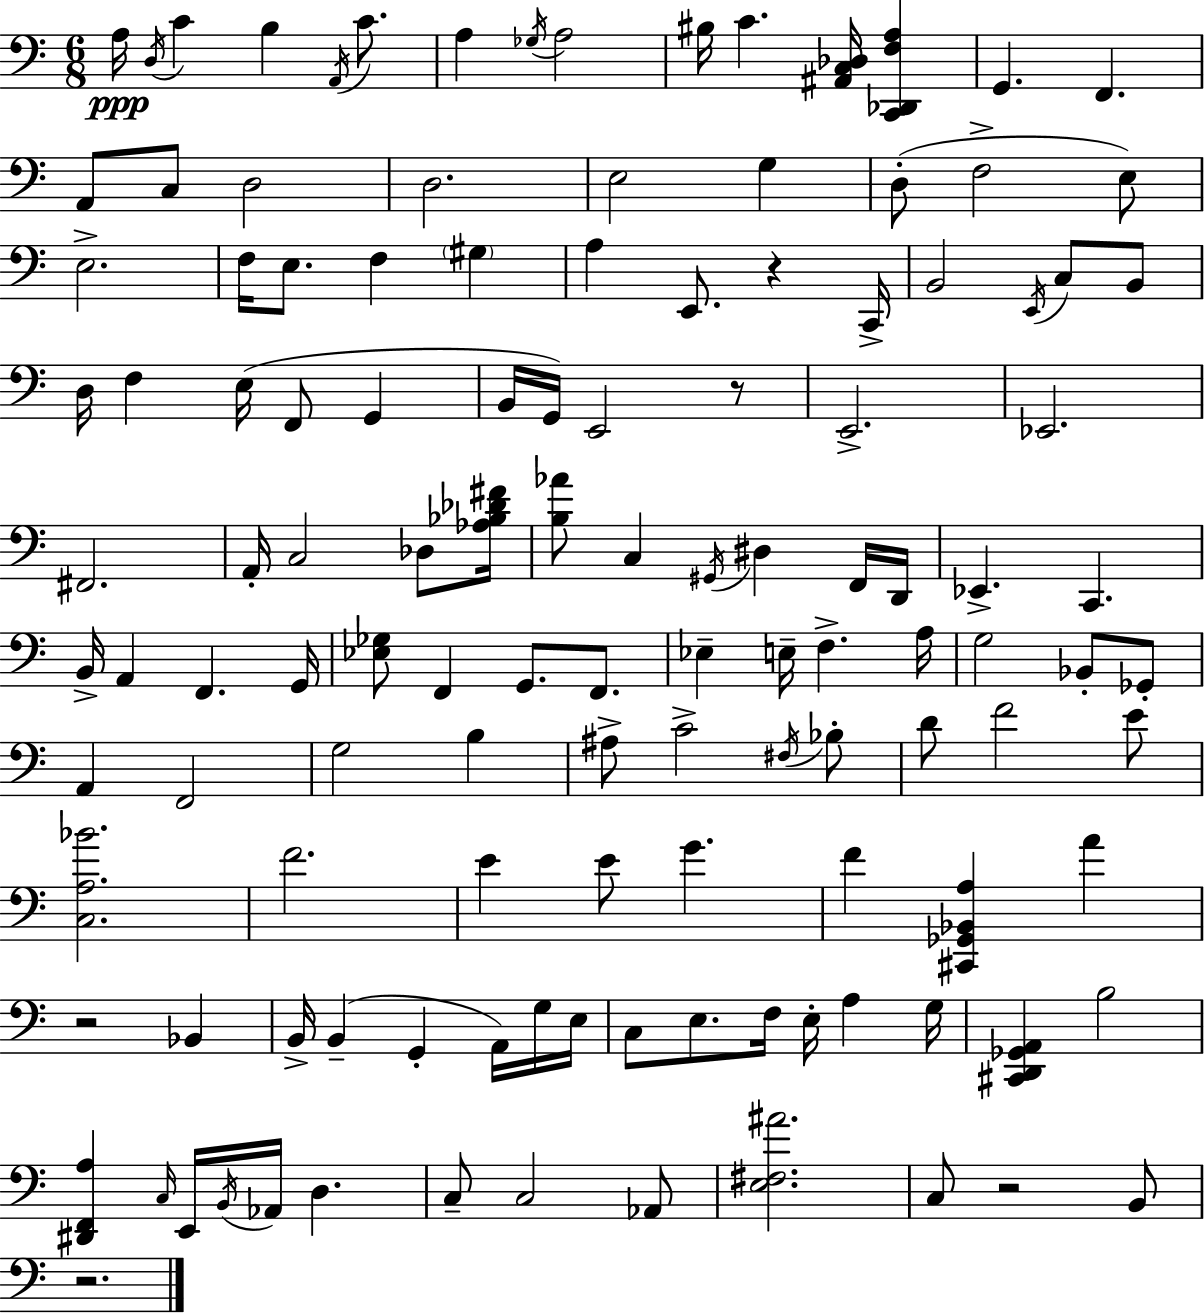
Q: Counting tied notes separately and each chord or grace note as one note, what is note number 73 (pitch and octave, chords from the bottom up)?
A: Bb2